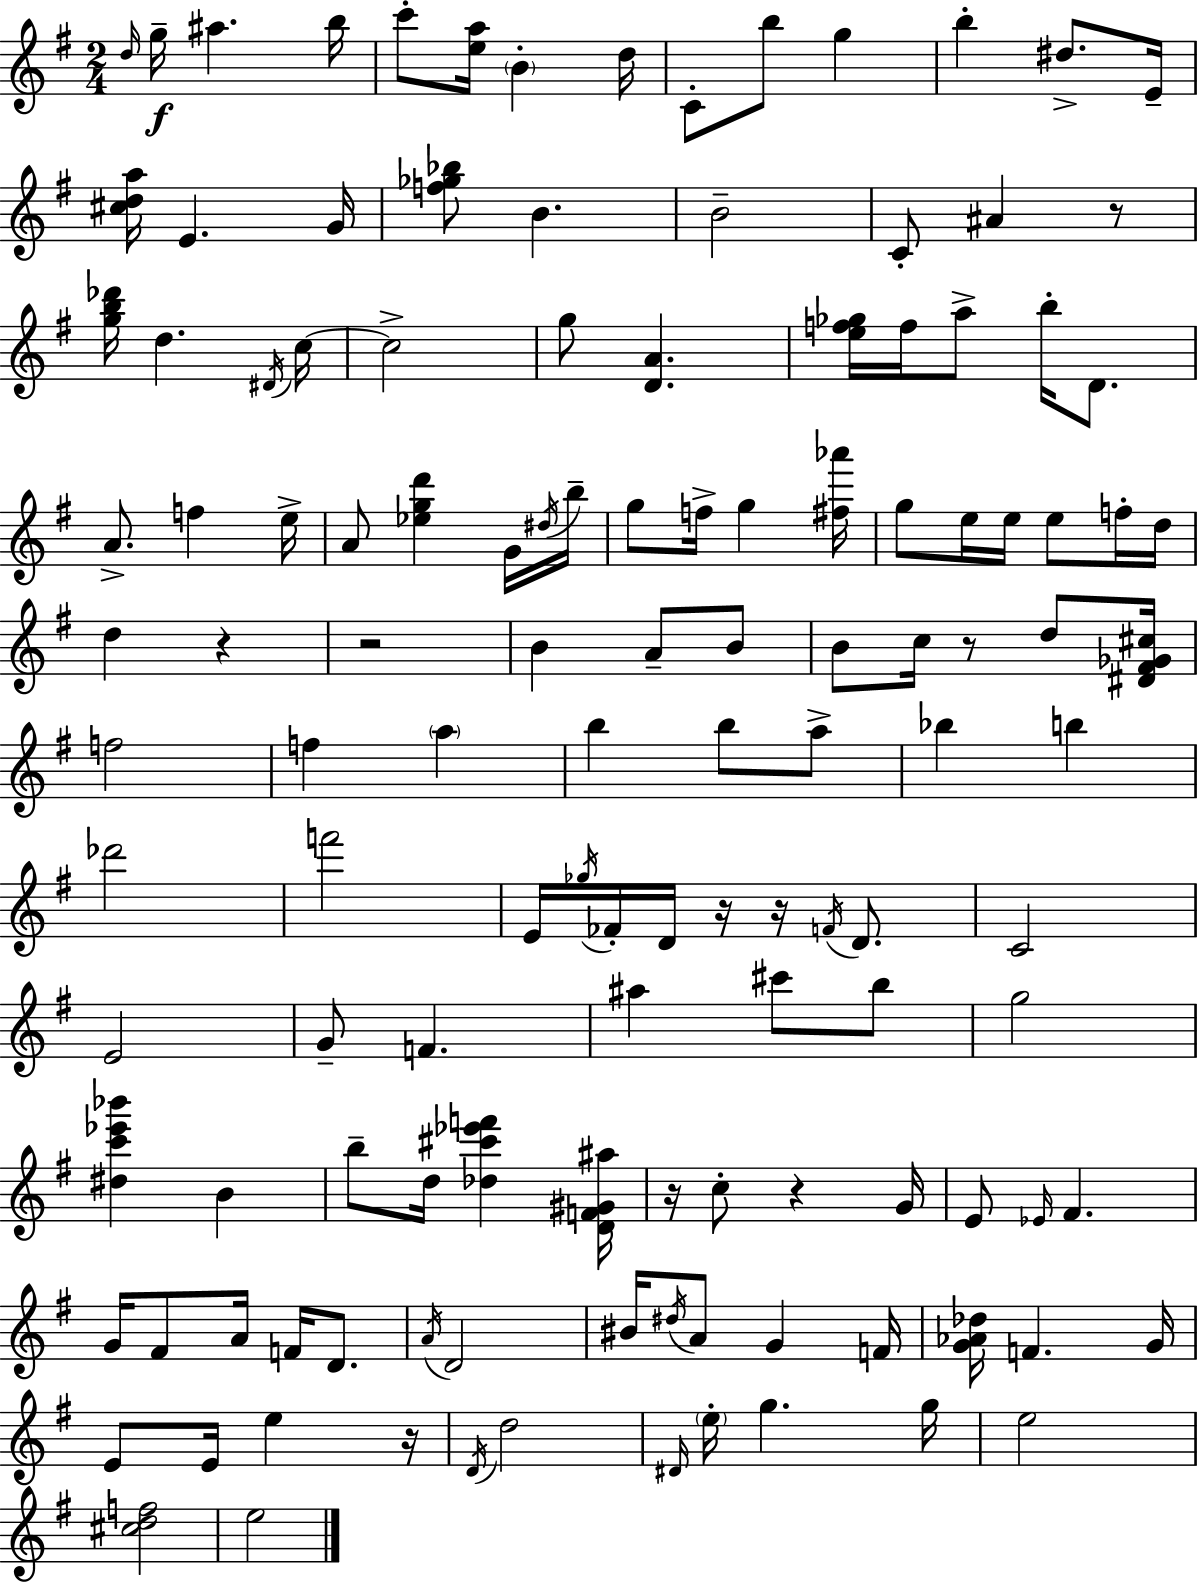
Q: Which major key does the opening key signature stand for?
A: G major